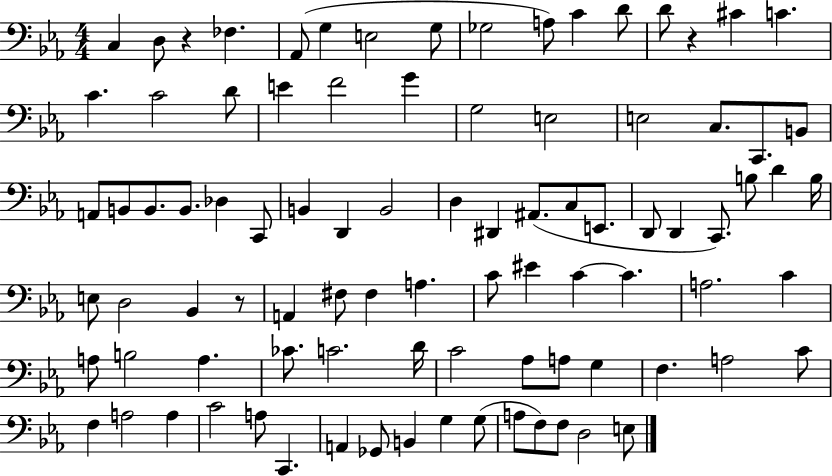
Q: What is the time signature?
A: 4/4